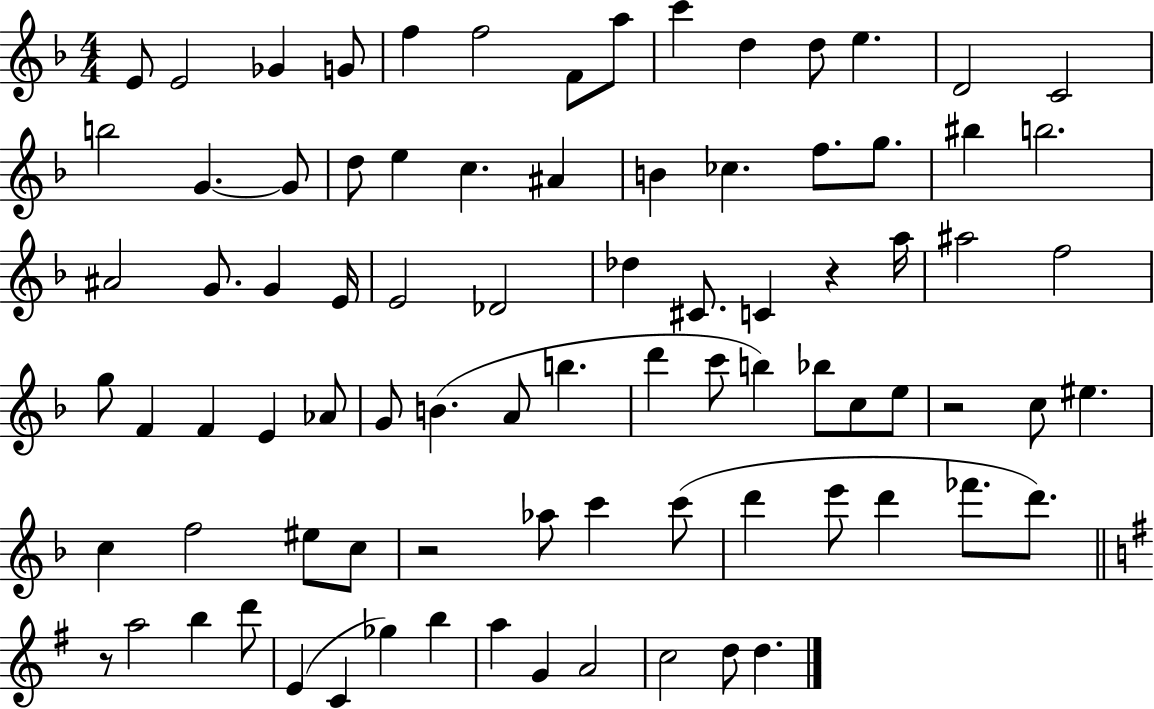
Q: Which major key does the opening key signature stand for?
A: F major